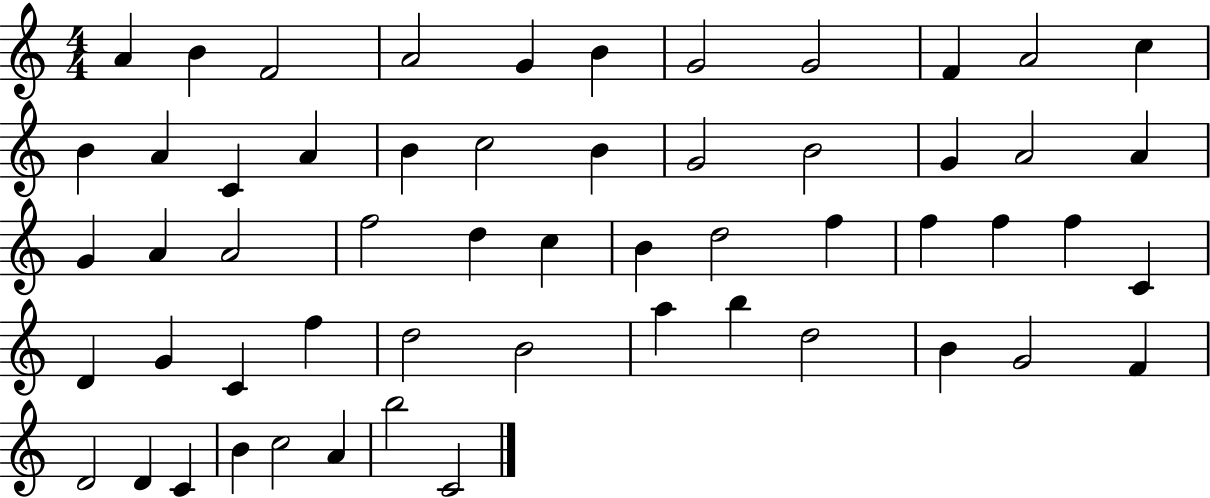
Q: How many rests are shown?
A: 0